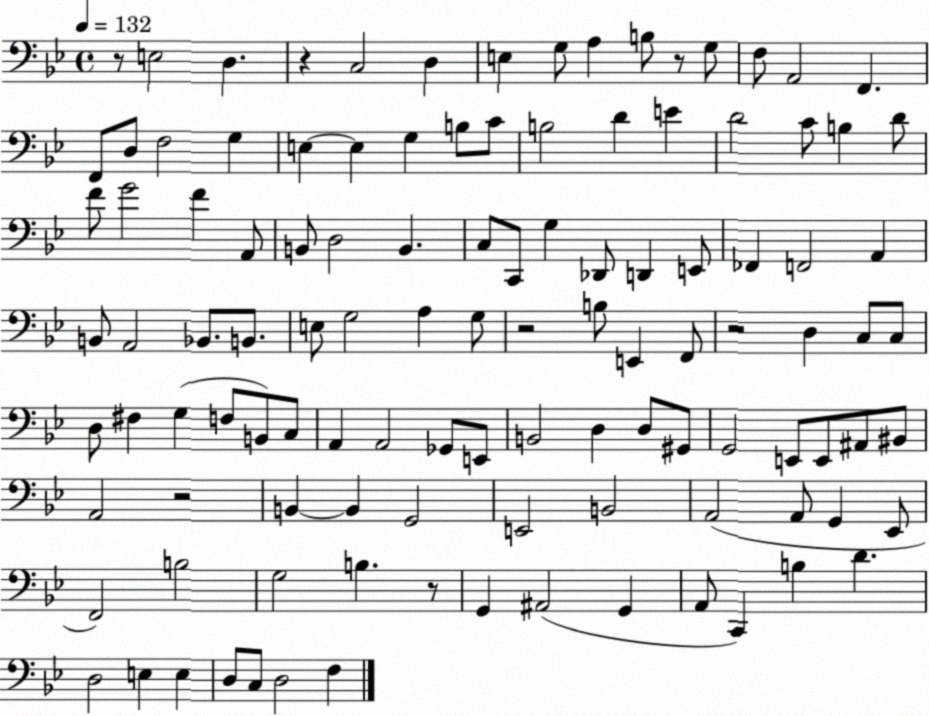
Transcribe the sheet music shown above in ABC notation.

X:1
T:
M:C
L:1/8
Q:1/4=132
K:Bb clef=bass
z =E,4 D,3 | z2 C,4 D,2 | =E,2 G, A,2 =B, z G, | F, A,,4 F,,3 |
F,, D, F,4 G,2 | =E,2- =E,2 G,2 =B, C | =B,4 D2 =E2 | D4 C =B,2 D |
F G4 F2 A,, | =B,, D,4 =B,,3 | C, C,, G,2 _D,, =D,,2 =E,, | _F,,2 =F,,4 A,,2 |
=B,, A,,4 _B,,3/2 =B,,3/2 | =E, G,4 A,2 G, | z4 =B, =E,,2 F,, | z4 D,2 C, C, |
D, ^F,2 (G,2 =F, =B,,) C, | A,,2 A,,4 _G,, =E,, | =B,,4 D,2 D, ^G,, | G,,4 =E,, =E,, ^A,, ^B,, |
A,,4 z4 | =B,,2- =B,,2 G,,4 | =E,,4 =B,,4 | (A,,4 A,, G,,2 E,, |
F,,4) =B,4 | G,4 =B,3 z | G,,2 (^A,,4 G,,2 | A,, C,,2) =B,2 D3 |
D,4 =E,2 =E,2 | D, C, D,4 F,2 |]